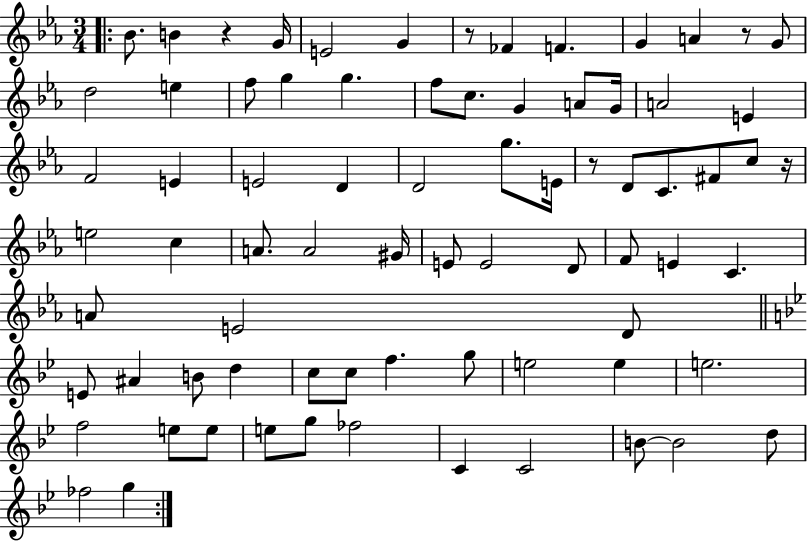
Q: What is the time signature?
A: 3/4